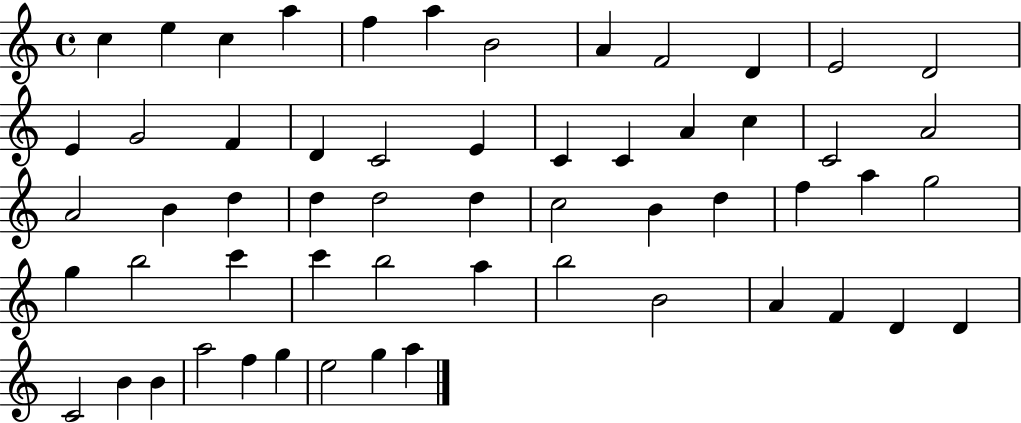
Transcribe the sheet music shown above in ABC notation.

X:1
T:
M:C
L:1/8
K:C
c2 e2 c2 a2 | f2 a2 B4 | A2 F4 D2 | E4 D4 |
E2 G4 F2 | D2 C4 E2 | C2 C2 A2 c2 | C4 A4 |
A4 B2 d2 | d2 d4 d2 | c4 B2 d2 | f2 a2 g4 |
g2 b4 c'2 | c'2 b4 a2 | b4 B4 | A2 F2 D2 D2 |
C4 B2 B2 | a4 f2 g2 | e4 g2 a2 |]